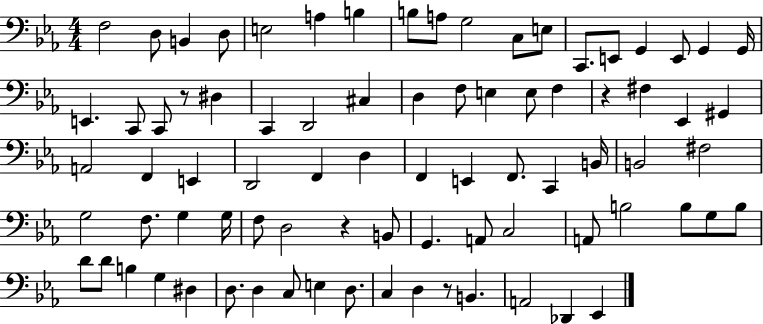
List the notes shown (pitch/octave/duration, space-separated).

F3/h D3/e B2/q D3/e E3/h A3/q B3/q B3/e A3/e G3/h C3/e E3/e C2/e. E2/e G2/q E2/e G2/q G2/s E2/q. C2/e C2/e R/e D#3/q C2/q D2/h C#3/q D3/q F3/e E3/q E3/e F3/q R/q F#3/q Eb2/q G#2/q A2/h F2/q E2/q D2/h F2/q D3/q F2/q E2/q F2/e. C2/q B2/s B2/h F#3/h G3/h F3/e. G3/q G3/s F3/e D3/h R/q B2/e G2/q. A2/e C3/h A2/e B3/h B3/e G3/e B3/e D4/e D4/e B3/q G3/q D#3/q D3/e. D3/q C3/e E3/q D3/e. C3/q D3/q R/e B2/q. A2/h Db2/q Eb2/q